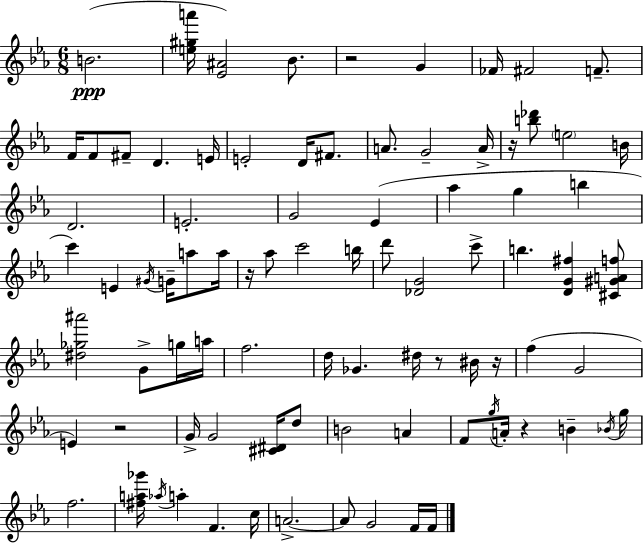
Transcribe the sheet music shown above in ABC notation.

X:1
T:
M:6/8
L:1/8
K:Eb
(!ppp!=B6 | [=e^g=a']/2 [_E^A]4) B3/2 | z4 G2 | _F/2 ^F4 !tenuto!=F3/2 |
F/2 F !tenuto!^F D3 =E/2 | .=E4 D/2 ^F3/2 | =A3/2 !tenuto!G4 !accent!=A/2 | z/2 [=b_d'] =e4 =B/2 |
D6 | .=E6 | G4 (E2 | a2 g2 =b2 |
c'2) =E2 {/^G/2} !tenuto!=G/2 =a =a/2 | z/2 a c'4 =b/2 | d' [_DG]4 !accent!c' | =b3 [DG^f]2 [^C^G=A=f] |
[^d_g^a']4 !accent!=G =g/2 =a/2 | f6 | d/2 _G3 ^d/2 z ^B/2 z/2 | (f2 G4 |
=E2) z4 | !accent!G/2 G4 [^C^D]/2 =d | =B4 =A2 | F {/g/2} .=A/2 z2 !tenuto!=B2 {/_B/2} g/2 |
f6 | [^f=a_g']/2 {/_a/2} .=a2 =F3 c/2 | !accent!=A6- | =A G4 F/2 F/2 |]